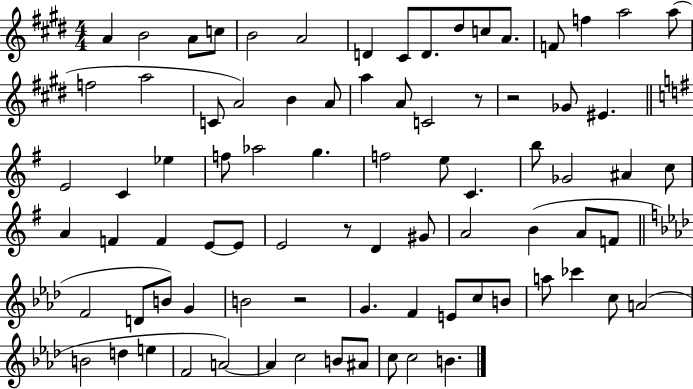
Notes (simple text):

A4/q B4/h A4/e C5/e B4/h A4/h D4/q C#4/e D4/e. D#5/e C5/e A4/e. F4/e F5/q A5/h A5/e F5/h A5/h C4/e A4/h B4/q A4/e A5/q A4/e C4/h R/e R/h Gb4/e E#4/q. E4/h C4/q Eb5/q F5/e Ab5/h G5/q. F5/h E5/e C4/q. B5/e Gb4/h A#4/q C5/e A4/q F4/q F4/q E4/e E4/e E4/h R/e D4/q G#4/e A4/h B4/q A4/e F4/e F4/h D4/e B4/e G4/q B4/h R/h G4/q. F4/q E4/e C5/e B4/e A5/e Cb6/q C5/e A4/h B4/h D5/q E5/q F4/h A4/h A4/q C5/h B4/e A#4/e C5/e C5/h B4/q.